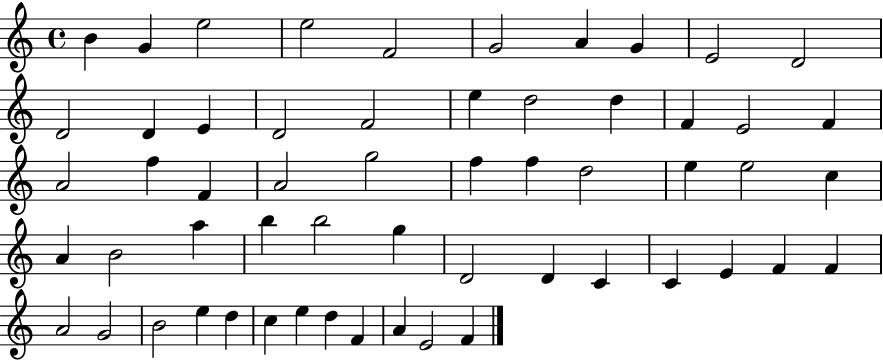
B4/q G4/q E5/h E5/h F4/h G4/h A4/q G4/q E4/h D4/h D4/h D4/q E4/q D4/h F4/h E5/q D5/h D5/q F4/q E4/h F4/q A4/h F5/q F4/q A4/h G5/h F5/q F5/q D5/h E5/q E5/h C5/q A4/q B4/h A5/q B5/q B5/h G5/q D4/h D4/q C4/q C4/q E4/q F4/q F4/q A4/h G4/h B4/h E5/q D5/q C5/q E5/q D5/q F4/q A4/q E4/h F4/q